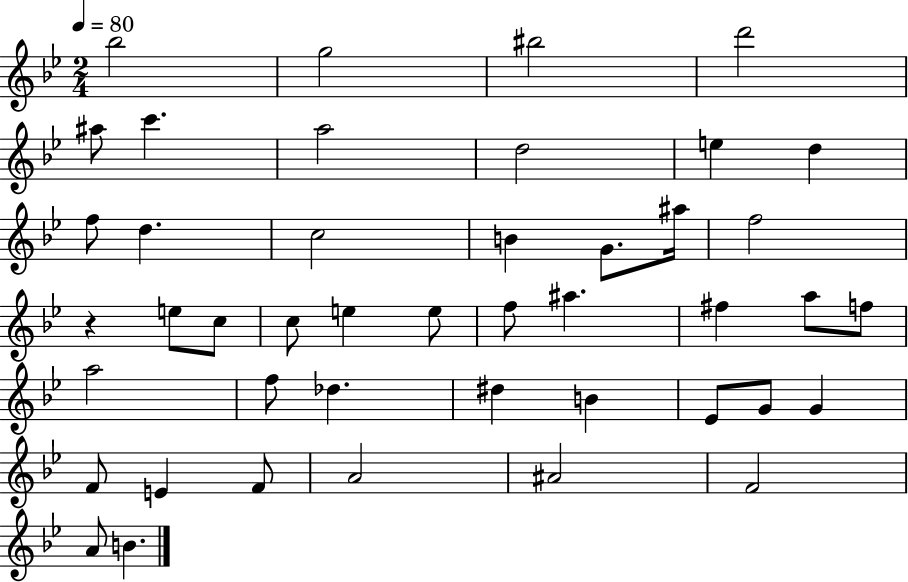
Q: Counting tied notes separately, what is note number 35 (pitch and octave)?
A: G4